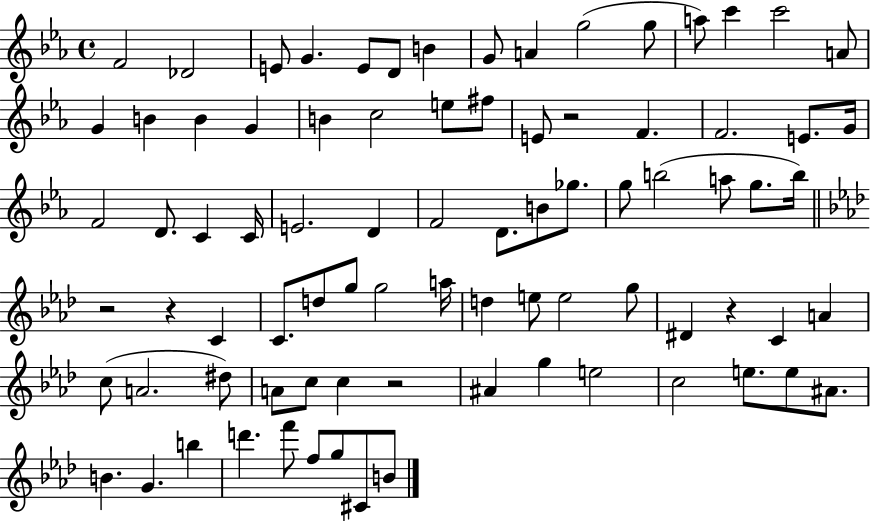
X:1
T:
M:C
L:1/8
K:Eb
F4 _D4 | =E G3 =E D =B2 | G =A2 (g4 g | =a) c'2 c'4 =A |
G2 =B2 =B2 G2 | =B2 c4 =e ^f | =E z4 F3 | F6 =E3/2 G/2 |
F4 D3/2 C2 C/2 | =E6 D2 | F4 D3/2 =B _g3/2 | g (=b4 =a g3/2 =b/2) ||
K:Ab
z4 z2 C2 | C3/2 =d g g4 =a/2 | =d2 =e =e4 g | ^D2 z2 C2 =A2 |
(c =A6 ^d) | =A c c2 z4 | ^A2 g2 =e4 | c4 =e3/2 =e ^A3/2 |
=B3 G3 =b2 | =d'3 f' f g ^C =B |]